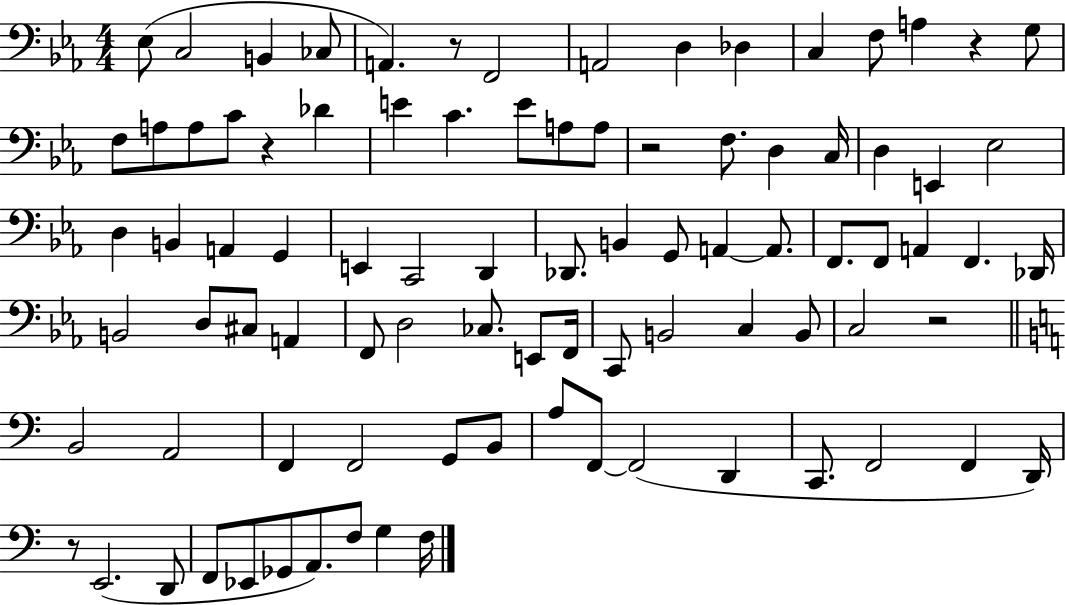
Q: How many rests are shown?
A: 6